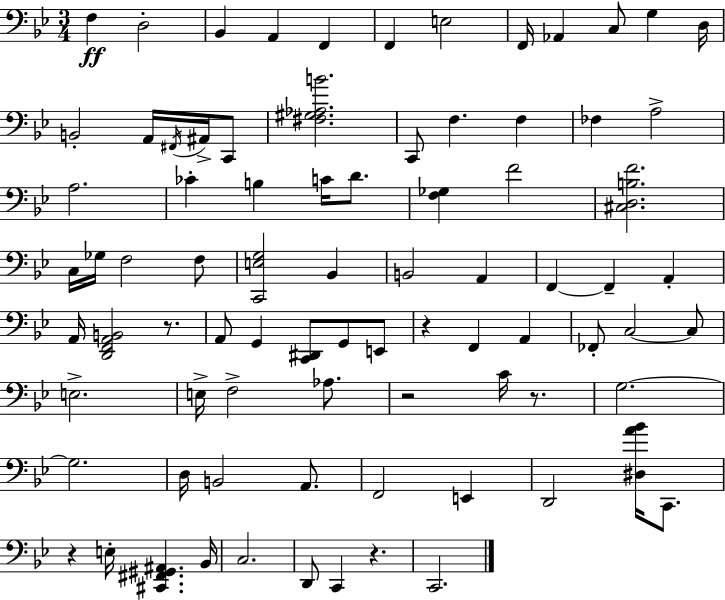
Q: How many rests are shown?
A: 6